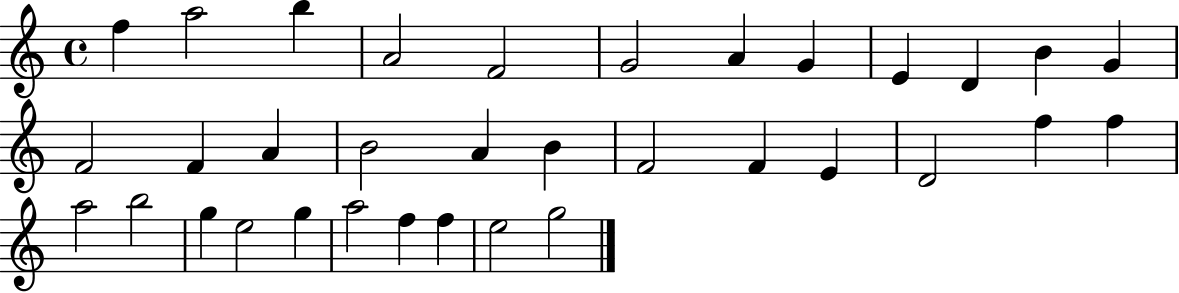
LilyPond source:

{
  \clef treble
  \time 4/4
  \defaultTimeSignature
  \key c \major
  f''4 a''2 b''4 | a'2 f'2 | g'2 a'4 g'4 | e'4 d'4 b'4 g'4 | \break f'2 f'4 a'4 | b'2 a'4 b'4 | f'2 f'4 e'4 | d'2 f''4 f''4 | \break a''2 b''2 | g''4 e''2 g''4 | a''2 f''4 f''4 | e''2 g''2 | \break \bar "|."
}